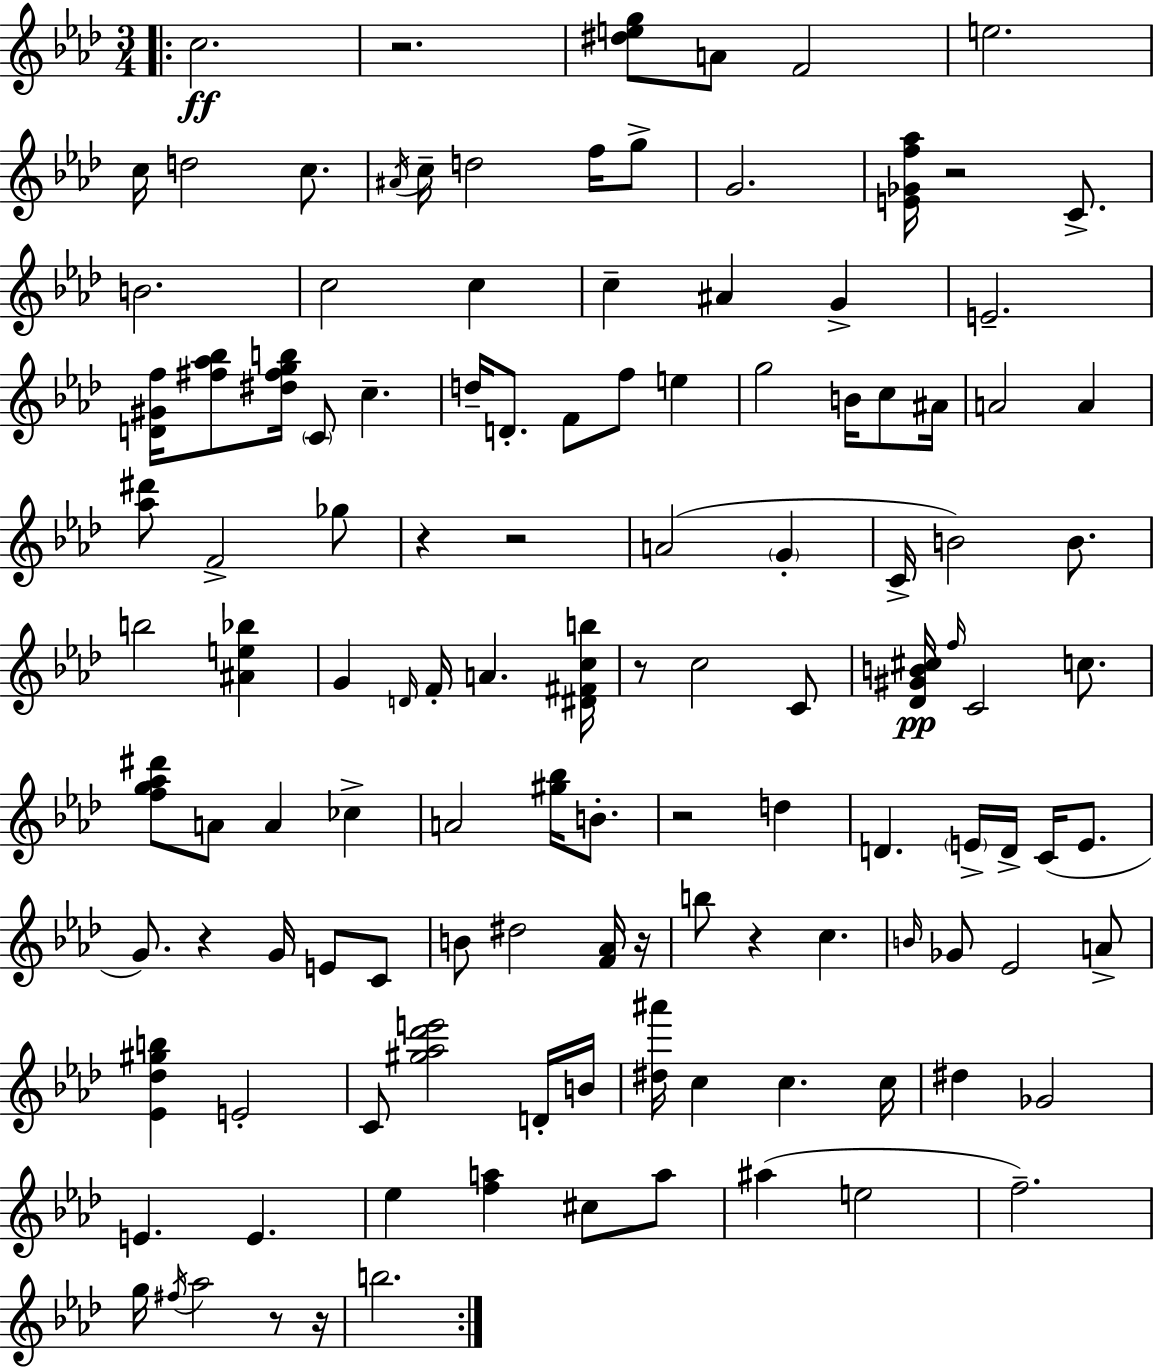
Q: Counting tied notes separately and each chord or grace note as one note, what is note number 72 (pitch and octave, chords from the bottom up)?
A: C4